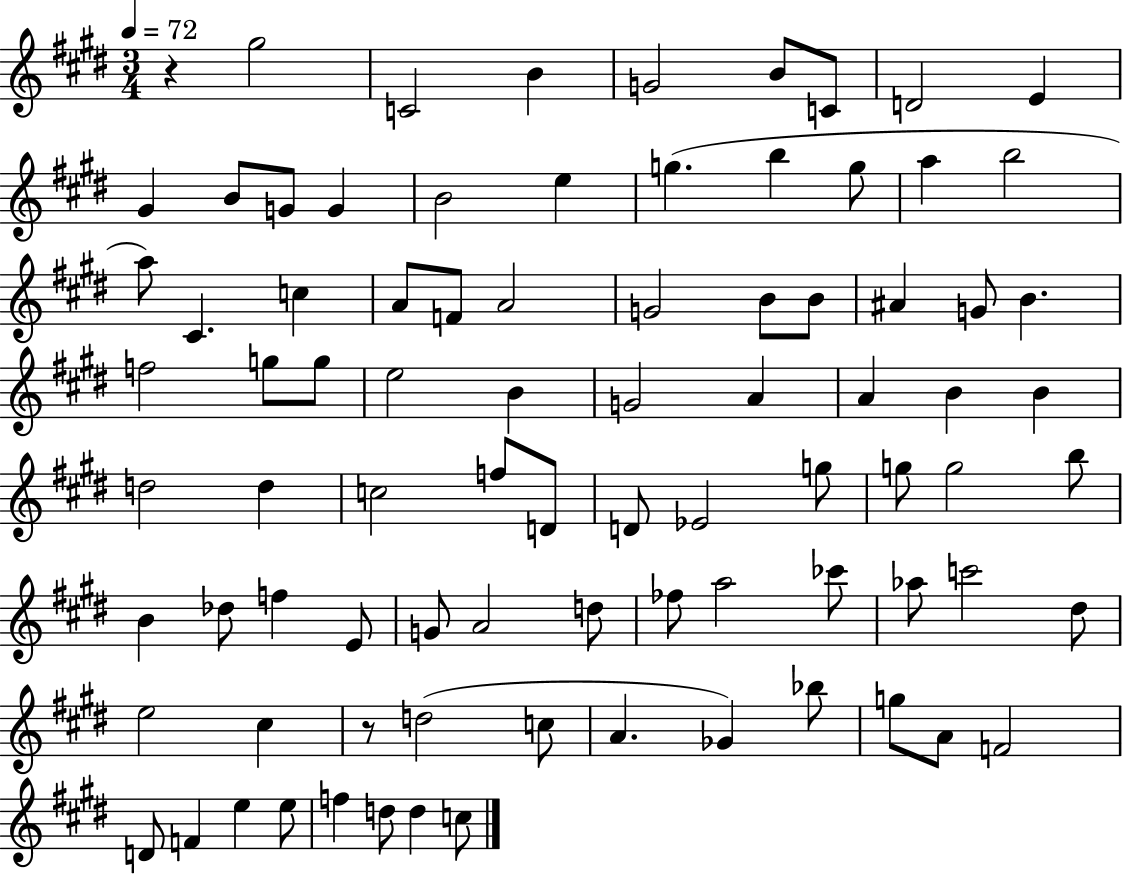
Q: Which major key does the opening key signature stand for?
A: E major